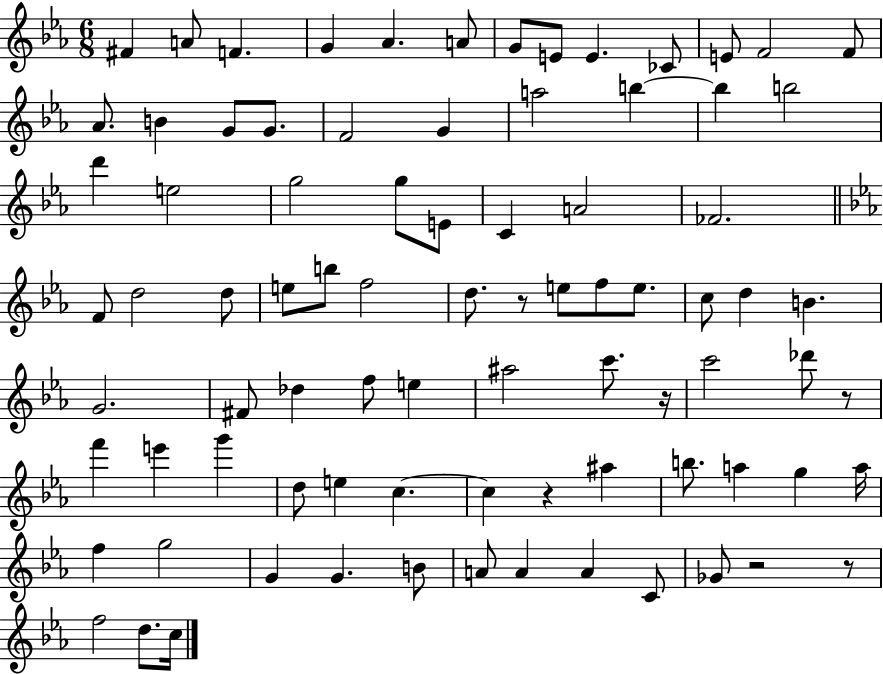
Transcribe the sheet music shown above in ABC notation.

X:1
T:
M:6/8
L:1/8
K:Eb
^F2 =A =F3 | G2 A3 =A | G =E =E3 _C | =E F4 F |
A3/2 =B2 G G3/2 | F4 G2 | =a4 =b2- | =b2 =b4 |
d'2 =e4 | g4 g =E | C2 =A4 | _F6 ||
K:Eb
F d4 d | =e =b f4 | d3/2 z =e f =e3/2 | c d2 =B3 |
G6 | ^F _d2 =f =e2 | ^a4 c'3/2 z/2 | c'4 _d' z |
f'2 =e'2 g'2 | d =e2 c3- | c2 z2 ^a2 | =b3/2 =a2 g2 =a/2 |
f2 g4 | G2 G3 =B | =A =A2 =A2 C | _G z4 z |
f4 d3/2 c/2 |]